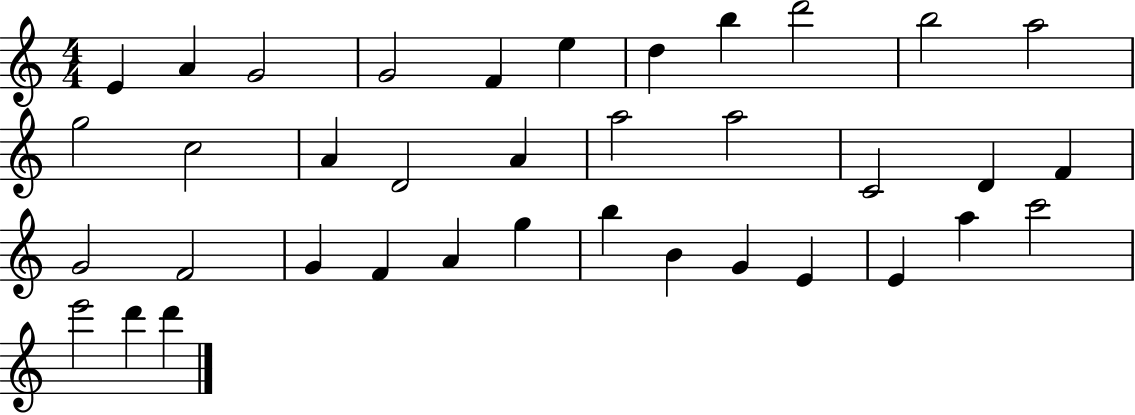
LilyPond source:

{
  \clef treble
  \numericTimeSignature
  \time 4/4
  \key c \major
  e'4 a'4 g'2 | g'2 f'4 e''4 | d''4 b''4 d'''2 | b''2 a''2 | \break g''2 c''2 | a'4 d'2 a'4 | a''2 a''2 | c'2 d'4 f'4 | \break g'2 f'2 | g'4 f'4 a'4 g''4 | b''4 b'4 g'4 e'4 | e'4 a''4 c'''2 | \break e'''2 d'''4 d'''4 | \bar "|."
}